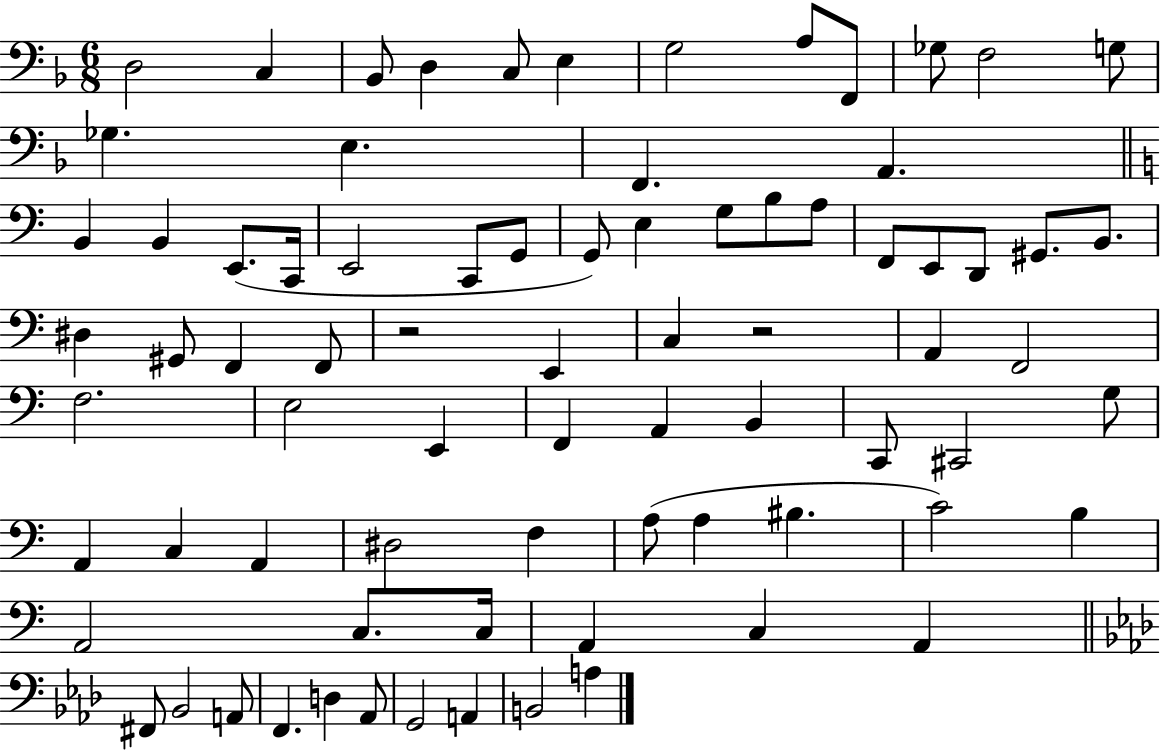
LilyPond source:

{
  \clef bass
  \numericTimeSignature
  \time 6/8
  \key f \major
  d2 c4 | bes,8 d4 c8 e4 | g2 a8 f,8 | ges8 f2 g8 | \break ges4. e4. | f,4. a,4. | \bar "||" \break \key c \major b,4 b,4 e,8.( c,16 | e,2 c,8 g,8 | g,8) e4 g8 b8 a8 | f,8 e,8 d,8 gis,8. b,8. | \break dis4 gis,8 f,4 f,8 | r2 e,4 | c4 r2 | a,4 f,2 | \break f2. | e2 e,4 | f,4 a,4 b,4 | c,8 cis,2 g8 | \break a,4 c4 a,4 | dis2 f4 | a8( a4 bis4. | c'2) b4 | \break a,2 c8. c16 | a,4 c4 a,4 | \bar "||" \break \key aes \major fis,8 bes,2 a,8 | f,4. d4 aes,8 | g,2 a,4 | b,2 a4 | \break \bar "|."
}